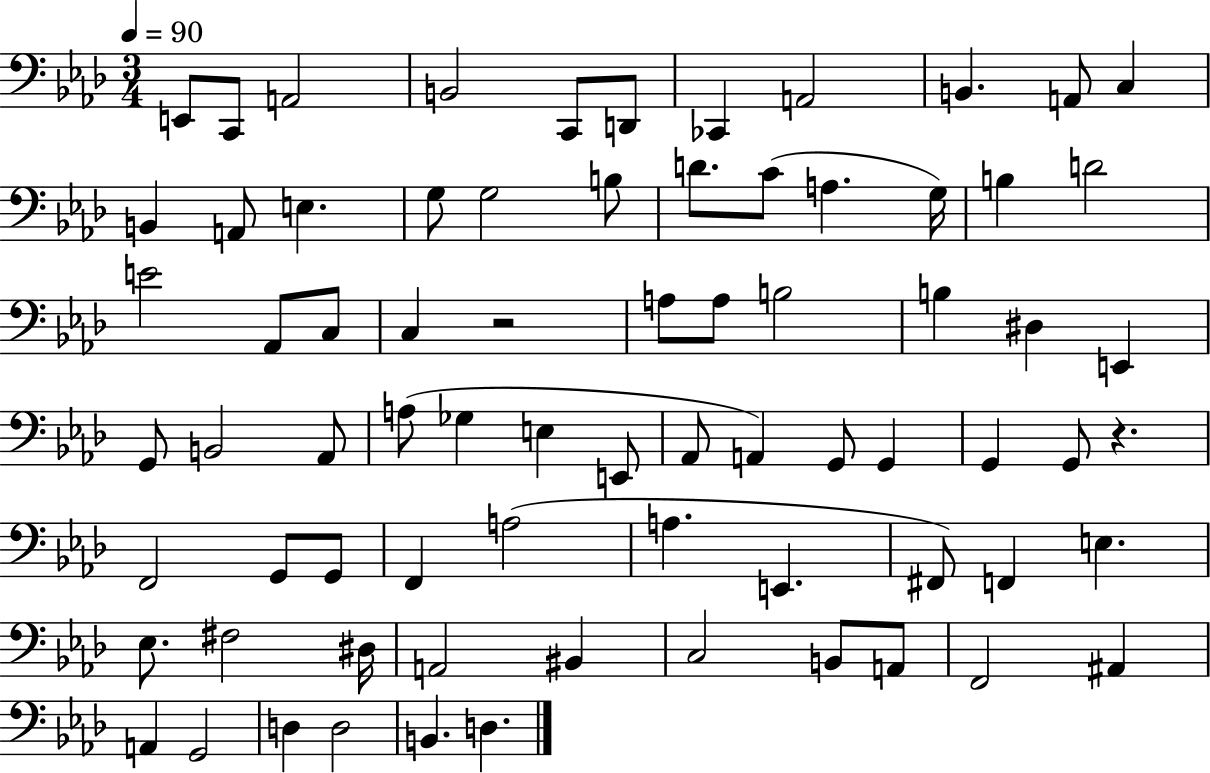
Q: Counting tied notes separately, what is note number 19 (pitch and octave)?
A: C4